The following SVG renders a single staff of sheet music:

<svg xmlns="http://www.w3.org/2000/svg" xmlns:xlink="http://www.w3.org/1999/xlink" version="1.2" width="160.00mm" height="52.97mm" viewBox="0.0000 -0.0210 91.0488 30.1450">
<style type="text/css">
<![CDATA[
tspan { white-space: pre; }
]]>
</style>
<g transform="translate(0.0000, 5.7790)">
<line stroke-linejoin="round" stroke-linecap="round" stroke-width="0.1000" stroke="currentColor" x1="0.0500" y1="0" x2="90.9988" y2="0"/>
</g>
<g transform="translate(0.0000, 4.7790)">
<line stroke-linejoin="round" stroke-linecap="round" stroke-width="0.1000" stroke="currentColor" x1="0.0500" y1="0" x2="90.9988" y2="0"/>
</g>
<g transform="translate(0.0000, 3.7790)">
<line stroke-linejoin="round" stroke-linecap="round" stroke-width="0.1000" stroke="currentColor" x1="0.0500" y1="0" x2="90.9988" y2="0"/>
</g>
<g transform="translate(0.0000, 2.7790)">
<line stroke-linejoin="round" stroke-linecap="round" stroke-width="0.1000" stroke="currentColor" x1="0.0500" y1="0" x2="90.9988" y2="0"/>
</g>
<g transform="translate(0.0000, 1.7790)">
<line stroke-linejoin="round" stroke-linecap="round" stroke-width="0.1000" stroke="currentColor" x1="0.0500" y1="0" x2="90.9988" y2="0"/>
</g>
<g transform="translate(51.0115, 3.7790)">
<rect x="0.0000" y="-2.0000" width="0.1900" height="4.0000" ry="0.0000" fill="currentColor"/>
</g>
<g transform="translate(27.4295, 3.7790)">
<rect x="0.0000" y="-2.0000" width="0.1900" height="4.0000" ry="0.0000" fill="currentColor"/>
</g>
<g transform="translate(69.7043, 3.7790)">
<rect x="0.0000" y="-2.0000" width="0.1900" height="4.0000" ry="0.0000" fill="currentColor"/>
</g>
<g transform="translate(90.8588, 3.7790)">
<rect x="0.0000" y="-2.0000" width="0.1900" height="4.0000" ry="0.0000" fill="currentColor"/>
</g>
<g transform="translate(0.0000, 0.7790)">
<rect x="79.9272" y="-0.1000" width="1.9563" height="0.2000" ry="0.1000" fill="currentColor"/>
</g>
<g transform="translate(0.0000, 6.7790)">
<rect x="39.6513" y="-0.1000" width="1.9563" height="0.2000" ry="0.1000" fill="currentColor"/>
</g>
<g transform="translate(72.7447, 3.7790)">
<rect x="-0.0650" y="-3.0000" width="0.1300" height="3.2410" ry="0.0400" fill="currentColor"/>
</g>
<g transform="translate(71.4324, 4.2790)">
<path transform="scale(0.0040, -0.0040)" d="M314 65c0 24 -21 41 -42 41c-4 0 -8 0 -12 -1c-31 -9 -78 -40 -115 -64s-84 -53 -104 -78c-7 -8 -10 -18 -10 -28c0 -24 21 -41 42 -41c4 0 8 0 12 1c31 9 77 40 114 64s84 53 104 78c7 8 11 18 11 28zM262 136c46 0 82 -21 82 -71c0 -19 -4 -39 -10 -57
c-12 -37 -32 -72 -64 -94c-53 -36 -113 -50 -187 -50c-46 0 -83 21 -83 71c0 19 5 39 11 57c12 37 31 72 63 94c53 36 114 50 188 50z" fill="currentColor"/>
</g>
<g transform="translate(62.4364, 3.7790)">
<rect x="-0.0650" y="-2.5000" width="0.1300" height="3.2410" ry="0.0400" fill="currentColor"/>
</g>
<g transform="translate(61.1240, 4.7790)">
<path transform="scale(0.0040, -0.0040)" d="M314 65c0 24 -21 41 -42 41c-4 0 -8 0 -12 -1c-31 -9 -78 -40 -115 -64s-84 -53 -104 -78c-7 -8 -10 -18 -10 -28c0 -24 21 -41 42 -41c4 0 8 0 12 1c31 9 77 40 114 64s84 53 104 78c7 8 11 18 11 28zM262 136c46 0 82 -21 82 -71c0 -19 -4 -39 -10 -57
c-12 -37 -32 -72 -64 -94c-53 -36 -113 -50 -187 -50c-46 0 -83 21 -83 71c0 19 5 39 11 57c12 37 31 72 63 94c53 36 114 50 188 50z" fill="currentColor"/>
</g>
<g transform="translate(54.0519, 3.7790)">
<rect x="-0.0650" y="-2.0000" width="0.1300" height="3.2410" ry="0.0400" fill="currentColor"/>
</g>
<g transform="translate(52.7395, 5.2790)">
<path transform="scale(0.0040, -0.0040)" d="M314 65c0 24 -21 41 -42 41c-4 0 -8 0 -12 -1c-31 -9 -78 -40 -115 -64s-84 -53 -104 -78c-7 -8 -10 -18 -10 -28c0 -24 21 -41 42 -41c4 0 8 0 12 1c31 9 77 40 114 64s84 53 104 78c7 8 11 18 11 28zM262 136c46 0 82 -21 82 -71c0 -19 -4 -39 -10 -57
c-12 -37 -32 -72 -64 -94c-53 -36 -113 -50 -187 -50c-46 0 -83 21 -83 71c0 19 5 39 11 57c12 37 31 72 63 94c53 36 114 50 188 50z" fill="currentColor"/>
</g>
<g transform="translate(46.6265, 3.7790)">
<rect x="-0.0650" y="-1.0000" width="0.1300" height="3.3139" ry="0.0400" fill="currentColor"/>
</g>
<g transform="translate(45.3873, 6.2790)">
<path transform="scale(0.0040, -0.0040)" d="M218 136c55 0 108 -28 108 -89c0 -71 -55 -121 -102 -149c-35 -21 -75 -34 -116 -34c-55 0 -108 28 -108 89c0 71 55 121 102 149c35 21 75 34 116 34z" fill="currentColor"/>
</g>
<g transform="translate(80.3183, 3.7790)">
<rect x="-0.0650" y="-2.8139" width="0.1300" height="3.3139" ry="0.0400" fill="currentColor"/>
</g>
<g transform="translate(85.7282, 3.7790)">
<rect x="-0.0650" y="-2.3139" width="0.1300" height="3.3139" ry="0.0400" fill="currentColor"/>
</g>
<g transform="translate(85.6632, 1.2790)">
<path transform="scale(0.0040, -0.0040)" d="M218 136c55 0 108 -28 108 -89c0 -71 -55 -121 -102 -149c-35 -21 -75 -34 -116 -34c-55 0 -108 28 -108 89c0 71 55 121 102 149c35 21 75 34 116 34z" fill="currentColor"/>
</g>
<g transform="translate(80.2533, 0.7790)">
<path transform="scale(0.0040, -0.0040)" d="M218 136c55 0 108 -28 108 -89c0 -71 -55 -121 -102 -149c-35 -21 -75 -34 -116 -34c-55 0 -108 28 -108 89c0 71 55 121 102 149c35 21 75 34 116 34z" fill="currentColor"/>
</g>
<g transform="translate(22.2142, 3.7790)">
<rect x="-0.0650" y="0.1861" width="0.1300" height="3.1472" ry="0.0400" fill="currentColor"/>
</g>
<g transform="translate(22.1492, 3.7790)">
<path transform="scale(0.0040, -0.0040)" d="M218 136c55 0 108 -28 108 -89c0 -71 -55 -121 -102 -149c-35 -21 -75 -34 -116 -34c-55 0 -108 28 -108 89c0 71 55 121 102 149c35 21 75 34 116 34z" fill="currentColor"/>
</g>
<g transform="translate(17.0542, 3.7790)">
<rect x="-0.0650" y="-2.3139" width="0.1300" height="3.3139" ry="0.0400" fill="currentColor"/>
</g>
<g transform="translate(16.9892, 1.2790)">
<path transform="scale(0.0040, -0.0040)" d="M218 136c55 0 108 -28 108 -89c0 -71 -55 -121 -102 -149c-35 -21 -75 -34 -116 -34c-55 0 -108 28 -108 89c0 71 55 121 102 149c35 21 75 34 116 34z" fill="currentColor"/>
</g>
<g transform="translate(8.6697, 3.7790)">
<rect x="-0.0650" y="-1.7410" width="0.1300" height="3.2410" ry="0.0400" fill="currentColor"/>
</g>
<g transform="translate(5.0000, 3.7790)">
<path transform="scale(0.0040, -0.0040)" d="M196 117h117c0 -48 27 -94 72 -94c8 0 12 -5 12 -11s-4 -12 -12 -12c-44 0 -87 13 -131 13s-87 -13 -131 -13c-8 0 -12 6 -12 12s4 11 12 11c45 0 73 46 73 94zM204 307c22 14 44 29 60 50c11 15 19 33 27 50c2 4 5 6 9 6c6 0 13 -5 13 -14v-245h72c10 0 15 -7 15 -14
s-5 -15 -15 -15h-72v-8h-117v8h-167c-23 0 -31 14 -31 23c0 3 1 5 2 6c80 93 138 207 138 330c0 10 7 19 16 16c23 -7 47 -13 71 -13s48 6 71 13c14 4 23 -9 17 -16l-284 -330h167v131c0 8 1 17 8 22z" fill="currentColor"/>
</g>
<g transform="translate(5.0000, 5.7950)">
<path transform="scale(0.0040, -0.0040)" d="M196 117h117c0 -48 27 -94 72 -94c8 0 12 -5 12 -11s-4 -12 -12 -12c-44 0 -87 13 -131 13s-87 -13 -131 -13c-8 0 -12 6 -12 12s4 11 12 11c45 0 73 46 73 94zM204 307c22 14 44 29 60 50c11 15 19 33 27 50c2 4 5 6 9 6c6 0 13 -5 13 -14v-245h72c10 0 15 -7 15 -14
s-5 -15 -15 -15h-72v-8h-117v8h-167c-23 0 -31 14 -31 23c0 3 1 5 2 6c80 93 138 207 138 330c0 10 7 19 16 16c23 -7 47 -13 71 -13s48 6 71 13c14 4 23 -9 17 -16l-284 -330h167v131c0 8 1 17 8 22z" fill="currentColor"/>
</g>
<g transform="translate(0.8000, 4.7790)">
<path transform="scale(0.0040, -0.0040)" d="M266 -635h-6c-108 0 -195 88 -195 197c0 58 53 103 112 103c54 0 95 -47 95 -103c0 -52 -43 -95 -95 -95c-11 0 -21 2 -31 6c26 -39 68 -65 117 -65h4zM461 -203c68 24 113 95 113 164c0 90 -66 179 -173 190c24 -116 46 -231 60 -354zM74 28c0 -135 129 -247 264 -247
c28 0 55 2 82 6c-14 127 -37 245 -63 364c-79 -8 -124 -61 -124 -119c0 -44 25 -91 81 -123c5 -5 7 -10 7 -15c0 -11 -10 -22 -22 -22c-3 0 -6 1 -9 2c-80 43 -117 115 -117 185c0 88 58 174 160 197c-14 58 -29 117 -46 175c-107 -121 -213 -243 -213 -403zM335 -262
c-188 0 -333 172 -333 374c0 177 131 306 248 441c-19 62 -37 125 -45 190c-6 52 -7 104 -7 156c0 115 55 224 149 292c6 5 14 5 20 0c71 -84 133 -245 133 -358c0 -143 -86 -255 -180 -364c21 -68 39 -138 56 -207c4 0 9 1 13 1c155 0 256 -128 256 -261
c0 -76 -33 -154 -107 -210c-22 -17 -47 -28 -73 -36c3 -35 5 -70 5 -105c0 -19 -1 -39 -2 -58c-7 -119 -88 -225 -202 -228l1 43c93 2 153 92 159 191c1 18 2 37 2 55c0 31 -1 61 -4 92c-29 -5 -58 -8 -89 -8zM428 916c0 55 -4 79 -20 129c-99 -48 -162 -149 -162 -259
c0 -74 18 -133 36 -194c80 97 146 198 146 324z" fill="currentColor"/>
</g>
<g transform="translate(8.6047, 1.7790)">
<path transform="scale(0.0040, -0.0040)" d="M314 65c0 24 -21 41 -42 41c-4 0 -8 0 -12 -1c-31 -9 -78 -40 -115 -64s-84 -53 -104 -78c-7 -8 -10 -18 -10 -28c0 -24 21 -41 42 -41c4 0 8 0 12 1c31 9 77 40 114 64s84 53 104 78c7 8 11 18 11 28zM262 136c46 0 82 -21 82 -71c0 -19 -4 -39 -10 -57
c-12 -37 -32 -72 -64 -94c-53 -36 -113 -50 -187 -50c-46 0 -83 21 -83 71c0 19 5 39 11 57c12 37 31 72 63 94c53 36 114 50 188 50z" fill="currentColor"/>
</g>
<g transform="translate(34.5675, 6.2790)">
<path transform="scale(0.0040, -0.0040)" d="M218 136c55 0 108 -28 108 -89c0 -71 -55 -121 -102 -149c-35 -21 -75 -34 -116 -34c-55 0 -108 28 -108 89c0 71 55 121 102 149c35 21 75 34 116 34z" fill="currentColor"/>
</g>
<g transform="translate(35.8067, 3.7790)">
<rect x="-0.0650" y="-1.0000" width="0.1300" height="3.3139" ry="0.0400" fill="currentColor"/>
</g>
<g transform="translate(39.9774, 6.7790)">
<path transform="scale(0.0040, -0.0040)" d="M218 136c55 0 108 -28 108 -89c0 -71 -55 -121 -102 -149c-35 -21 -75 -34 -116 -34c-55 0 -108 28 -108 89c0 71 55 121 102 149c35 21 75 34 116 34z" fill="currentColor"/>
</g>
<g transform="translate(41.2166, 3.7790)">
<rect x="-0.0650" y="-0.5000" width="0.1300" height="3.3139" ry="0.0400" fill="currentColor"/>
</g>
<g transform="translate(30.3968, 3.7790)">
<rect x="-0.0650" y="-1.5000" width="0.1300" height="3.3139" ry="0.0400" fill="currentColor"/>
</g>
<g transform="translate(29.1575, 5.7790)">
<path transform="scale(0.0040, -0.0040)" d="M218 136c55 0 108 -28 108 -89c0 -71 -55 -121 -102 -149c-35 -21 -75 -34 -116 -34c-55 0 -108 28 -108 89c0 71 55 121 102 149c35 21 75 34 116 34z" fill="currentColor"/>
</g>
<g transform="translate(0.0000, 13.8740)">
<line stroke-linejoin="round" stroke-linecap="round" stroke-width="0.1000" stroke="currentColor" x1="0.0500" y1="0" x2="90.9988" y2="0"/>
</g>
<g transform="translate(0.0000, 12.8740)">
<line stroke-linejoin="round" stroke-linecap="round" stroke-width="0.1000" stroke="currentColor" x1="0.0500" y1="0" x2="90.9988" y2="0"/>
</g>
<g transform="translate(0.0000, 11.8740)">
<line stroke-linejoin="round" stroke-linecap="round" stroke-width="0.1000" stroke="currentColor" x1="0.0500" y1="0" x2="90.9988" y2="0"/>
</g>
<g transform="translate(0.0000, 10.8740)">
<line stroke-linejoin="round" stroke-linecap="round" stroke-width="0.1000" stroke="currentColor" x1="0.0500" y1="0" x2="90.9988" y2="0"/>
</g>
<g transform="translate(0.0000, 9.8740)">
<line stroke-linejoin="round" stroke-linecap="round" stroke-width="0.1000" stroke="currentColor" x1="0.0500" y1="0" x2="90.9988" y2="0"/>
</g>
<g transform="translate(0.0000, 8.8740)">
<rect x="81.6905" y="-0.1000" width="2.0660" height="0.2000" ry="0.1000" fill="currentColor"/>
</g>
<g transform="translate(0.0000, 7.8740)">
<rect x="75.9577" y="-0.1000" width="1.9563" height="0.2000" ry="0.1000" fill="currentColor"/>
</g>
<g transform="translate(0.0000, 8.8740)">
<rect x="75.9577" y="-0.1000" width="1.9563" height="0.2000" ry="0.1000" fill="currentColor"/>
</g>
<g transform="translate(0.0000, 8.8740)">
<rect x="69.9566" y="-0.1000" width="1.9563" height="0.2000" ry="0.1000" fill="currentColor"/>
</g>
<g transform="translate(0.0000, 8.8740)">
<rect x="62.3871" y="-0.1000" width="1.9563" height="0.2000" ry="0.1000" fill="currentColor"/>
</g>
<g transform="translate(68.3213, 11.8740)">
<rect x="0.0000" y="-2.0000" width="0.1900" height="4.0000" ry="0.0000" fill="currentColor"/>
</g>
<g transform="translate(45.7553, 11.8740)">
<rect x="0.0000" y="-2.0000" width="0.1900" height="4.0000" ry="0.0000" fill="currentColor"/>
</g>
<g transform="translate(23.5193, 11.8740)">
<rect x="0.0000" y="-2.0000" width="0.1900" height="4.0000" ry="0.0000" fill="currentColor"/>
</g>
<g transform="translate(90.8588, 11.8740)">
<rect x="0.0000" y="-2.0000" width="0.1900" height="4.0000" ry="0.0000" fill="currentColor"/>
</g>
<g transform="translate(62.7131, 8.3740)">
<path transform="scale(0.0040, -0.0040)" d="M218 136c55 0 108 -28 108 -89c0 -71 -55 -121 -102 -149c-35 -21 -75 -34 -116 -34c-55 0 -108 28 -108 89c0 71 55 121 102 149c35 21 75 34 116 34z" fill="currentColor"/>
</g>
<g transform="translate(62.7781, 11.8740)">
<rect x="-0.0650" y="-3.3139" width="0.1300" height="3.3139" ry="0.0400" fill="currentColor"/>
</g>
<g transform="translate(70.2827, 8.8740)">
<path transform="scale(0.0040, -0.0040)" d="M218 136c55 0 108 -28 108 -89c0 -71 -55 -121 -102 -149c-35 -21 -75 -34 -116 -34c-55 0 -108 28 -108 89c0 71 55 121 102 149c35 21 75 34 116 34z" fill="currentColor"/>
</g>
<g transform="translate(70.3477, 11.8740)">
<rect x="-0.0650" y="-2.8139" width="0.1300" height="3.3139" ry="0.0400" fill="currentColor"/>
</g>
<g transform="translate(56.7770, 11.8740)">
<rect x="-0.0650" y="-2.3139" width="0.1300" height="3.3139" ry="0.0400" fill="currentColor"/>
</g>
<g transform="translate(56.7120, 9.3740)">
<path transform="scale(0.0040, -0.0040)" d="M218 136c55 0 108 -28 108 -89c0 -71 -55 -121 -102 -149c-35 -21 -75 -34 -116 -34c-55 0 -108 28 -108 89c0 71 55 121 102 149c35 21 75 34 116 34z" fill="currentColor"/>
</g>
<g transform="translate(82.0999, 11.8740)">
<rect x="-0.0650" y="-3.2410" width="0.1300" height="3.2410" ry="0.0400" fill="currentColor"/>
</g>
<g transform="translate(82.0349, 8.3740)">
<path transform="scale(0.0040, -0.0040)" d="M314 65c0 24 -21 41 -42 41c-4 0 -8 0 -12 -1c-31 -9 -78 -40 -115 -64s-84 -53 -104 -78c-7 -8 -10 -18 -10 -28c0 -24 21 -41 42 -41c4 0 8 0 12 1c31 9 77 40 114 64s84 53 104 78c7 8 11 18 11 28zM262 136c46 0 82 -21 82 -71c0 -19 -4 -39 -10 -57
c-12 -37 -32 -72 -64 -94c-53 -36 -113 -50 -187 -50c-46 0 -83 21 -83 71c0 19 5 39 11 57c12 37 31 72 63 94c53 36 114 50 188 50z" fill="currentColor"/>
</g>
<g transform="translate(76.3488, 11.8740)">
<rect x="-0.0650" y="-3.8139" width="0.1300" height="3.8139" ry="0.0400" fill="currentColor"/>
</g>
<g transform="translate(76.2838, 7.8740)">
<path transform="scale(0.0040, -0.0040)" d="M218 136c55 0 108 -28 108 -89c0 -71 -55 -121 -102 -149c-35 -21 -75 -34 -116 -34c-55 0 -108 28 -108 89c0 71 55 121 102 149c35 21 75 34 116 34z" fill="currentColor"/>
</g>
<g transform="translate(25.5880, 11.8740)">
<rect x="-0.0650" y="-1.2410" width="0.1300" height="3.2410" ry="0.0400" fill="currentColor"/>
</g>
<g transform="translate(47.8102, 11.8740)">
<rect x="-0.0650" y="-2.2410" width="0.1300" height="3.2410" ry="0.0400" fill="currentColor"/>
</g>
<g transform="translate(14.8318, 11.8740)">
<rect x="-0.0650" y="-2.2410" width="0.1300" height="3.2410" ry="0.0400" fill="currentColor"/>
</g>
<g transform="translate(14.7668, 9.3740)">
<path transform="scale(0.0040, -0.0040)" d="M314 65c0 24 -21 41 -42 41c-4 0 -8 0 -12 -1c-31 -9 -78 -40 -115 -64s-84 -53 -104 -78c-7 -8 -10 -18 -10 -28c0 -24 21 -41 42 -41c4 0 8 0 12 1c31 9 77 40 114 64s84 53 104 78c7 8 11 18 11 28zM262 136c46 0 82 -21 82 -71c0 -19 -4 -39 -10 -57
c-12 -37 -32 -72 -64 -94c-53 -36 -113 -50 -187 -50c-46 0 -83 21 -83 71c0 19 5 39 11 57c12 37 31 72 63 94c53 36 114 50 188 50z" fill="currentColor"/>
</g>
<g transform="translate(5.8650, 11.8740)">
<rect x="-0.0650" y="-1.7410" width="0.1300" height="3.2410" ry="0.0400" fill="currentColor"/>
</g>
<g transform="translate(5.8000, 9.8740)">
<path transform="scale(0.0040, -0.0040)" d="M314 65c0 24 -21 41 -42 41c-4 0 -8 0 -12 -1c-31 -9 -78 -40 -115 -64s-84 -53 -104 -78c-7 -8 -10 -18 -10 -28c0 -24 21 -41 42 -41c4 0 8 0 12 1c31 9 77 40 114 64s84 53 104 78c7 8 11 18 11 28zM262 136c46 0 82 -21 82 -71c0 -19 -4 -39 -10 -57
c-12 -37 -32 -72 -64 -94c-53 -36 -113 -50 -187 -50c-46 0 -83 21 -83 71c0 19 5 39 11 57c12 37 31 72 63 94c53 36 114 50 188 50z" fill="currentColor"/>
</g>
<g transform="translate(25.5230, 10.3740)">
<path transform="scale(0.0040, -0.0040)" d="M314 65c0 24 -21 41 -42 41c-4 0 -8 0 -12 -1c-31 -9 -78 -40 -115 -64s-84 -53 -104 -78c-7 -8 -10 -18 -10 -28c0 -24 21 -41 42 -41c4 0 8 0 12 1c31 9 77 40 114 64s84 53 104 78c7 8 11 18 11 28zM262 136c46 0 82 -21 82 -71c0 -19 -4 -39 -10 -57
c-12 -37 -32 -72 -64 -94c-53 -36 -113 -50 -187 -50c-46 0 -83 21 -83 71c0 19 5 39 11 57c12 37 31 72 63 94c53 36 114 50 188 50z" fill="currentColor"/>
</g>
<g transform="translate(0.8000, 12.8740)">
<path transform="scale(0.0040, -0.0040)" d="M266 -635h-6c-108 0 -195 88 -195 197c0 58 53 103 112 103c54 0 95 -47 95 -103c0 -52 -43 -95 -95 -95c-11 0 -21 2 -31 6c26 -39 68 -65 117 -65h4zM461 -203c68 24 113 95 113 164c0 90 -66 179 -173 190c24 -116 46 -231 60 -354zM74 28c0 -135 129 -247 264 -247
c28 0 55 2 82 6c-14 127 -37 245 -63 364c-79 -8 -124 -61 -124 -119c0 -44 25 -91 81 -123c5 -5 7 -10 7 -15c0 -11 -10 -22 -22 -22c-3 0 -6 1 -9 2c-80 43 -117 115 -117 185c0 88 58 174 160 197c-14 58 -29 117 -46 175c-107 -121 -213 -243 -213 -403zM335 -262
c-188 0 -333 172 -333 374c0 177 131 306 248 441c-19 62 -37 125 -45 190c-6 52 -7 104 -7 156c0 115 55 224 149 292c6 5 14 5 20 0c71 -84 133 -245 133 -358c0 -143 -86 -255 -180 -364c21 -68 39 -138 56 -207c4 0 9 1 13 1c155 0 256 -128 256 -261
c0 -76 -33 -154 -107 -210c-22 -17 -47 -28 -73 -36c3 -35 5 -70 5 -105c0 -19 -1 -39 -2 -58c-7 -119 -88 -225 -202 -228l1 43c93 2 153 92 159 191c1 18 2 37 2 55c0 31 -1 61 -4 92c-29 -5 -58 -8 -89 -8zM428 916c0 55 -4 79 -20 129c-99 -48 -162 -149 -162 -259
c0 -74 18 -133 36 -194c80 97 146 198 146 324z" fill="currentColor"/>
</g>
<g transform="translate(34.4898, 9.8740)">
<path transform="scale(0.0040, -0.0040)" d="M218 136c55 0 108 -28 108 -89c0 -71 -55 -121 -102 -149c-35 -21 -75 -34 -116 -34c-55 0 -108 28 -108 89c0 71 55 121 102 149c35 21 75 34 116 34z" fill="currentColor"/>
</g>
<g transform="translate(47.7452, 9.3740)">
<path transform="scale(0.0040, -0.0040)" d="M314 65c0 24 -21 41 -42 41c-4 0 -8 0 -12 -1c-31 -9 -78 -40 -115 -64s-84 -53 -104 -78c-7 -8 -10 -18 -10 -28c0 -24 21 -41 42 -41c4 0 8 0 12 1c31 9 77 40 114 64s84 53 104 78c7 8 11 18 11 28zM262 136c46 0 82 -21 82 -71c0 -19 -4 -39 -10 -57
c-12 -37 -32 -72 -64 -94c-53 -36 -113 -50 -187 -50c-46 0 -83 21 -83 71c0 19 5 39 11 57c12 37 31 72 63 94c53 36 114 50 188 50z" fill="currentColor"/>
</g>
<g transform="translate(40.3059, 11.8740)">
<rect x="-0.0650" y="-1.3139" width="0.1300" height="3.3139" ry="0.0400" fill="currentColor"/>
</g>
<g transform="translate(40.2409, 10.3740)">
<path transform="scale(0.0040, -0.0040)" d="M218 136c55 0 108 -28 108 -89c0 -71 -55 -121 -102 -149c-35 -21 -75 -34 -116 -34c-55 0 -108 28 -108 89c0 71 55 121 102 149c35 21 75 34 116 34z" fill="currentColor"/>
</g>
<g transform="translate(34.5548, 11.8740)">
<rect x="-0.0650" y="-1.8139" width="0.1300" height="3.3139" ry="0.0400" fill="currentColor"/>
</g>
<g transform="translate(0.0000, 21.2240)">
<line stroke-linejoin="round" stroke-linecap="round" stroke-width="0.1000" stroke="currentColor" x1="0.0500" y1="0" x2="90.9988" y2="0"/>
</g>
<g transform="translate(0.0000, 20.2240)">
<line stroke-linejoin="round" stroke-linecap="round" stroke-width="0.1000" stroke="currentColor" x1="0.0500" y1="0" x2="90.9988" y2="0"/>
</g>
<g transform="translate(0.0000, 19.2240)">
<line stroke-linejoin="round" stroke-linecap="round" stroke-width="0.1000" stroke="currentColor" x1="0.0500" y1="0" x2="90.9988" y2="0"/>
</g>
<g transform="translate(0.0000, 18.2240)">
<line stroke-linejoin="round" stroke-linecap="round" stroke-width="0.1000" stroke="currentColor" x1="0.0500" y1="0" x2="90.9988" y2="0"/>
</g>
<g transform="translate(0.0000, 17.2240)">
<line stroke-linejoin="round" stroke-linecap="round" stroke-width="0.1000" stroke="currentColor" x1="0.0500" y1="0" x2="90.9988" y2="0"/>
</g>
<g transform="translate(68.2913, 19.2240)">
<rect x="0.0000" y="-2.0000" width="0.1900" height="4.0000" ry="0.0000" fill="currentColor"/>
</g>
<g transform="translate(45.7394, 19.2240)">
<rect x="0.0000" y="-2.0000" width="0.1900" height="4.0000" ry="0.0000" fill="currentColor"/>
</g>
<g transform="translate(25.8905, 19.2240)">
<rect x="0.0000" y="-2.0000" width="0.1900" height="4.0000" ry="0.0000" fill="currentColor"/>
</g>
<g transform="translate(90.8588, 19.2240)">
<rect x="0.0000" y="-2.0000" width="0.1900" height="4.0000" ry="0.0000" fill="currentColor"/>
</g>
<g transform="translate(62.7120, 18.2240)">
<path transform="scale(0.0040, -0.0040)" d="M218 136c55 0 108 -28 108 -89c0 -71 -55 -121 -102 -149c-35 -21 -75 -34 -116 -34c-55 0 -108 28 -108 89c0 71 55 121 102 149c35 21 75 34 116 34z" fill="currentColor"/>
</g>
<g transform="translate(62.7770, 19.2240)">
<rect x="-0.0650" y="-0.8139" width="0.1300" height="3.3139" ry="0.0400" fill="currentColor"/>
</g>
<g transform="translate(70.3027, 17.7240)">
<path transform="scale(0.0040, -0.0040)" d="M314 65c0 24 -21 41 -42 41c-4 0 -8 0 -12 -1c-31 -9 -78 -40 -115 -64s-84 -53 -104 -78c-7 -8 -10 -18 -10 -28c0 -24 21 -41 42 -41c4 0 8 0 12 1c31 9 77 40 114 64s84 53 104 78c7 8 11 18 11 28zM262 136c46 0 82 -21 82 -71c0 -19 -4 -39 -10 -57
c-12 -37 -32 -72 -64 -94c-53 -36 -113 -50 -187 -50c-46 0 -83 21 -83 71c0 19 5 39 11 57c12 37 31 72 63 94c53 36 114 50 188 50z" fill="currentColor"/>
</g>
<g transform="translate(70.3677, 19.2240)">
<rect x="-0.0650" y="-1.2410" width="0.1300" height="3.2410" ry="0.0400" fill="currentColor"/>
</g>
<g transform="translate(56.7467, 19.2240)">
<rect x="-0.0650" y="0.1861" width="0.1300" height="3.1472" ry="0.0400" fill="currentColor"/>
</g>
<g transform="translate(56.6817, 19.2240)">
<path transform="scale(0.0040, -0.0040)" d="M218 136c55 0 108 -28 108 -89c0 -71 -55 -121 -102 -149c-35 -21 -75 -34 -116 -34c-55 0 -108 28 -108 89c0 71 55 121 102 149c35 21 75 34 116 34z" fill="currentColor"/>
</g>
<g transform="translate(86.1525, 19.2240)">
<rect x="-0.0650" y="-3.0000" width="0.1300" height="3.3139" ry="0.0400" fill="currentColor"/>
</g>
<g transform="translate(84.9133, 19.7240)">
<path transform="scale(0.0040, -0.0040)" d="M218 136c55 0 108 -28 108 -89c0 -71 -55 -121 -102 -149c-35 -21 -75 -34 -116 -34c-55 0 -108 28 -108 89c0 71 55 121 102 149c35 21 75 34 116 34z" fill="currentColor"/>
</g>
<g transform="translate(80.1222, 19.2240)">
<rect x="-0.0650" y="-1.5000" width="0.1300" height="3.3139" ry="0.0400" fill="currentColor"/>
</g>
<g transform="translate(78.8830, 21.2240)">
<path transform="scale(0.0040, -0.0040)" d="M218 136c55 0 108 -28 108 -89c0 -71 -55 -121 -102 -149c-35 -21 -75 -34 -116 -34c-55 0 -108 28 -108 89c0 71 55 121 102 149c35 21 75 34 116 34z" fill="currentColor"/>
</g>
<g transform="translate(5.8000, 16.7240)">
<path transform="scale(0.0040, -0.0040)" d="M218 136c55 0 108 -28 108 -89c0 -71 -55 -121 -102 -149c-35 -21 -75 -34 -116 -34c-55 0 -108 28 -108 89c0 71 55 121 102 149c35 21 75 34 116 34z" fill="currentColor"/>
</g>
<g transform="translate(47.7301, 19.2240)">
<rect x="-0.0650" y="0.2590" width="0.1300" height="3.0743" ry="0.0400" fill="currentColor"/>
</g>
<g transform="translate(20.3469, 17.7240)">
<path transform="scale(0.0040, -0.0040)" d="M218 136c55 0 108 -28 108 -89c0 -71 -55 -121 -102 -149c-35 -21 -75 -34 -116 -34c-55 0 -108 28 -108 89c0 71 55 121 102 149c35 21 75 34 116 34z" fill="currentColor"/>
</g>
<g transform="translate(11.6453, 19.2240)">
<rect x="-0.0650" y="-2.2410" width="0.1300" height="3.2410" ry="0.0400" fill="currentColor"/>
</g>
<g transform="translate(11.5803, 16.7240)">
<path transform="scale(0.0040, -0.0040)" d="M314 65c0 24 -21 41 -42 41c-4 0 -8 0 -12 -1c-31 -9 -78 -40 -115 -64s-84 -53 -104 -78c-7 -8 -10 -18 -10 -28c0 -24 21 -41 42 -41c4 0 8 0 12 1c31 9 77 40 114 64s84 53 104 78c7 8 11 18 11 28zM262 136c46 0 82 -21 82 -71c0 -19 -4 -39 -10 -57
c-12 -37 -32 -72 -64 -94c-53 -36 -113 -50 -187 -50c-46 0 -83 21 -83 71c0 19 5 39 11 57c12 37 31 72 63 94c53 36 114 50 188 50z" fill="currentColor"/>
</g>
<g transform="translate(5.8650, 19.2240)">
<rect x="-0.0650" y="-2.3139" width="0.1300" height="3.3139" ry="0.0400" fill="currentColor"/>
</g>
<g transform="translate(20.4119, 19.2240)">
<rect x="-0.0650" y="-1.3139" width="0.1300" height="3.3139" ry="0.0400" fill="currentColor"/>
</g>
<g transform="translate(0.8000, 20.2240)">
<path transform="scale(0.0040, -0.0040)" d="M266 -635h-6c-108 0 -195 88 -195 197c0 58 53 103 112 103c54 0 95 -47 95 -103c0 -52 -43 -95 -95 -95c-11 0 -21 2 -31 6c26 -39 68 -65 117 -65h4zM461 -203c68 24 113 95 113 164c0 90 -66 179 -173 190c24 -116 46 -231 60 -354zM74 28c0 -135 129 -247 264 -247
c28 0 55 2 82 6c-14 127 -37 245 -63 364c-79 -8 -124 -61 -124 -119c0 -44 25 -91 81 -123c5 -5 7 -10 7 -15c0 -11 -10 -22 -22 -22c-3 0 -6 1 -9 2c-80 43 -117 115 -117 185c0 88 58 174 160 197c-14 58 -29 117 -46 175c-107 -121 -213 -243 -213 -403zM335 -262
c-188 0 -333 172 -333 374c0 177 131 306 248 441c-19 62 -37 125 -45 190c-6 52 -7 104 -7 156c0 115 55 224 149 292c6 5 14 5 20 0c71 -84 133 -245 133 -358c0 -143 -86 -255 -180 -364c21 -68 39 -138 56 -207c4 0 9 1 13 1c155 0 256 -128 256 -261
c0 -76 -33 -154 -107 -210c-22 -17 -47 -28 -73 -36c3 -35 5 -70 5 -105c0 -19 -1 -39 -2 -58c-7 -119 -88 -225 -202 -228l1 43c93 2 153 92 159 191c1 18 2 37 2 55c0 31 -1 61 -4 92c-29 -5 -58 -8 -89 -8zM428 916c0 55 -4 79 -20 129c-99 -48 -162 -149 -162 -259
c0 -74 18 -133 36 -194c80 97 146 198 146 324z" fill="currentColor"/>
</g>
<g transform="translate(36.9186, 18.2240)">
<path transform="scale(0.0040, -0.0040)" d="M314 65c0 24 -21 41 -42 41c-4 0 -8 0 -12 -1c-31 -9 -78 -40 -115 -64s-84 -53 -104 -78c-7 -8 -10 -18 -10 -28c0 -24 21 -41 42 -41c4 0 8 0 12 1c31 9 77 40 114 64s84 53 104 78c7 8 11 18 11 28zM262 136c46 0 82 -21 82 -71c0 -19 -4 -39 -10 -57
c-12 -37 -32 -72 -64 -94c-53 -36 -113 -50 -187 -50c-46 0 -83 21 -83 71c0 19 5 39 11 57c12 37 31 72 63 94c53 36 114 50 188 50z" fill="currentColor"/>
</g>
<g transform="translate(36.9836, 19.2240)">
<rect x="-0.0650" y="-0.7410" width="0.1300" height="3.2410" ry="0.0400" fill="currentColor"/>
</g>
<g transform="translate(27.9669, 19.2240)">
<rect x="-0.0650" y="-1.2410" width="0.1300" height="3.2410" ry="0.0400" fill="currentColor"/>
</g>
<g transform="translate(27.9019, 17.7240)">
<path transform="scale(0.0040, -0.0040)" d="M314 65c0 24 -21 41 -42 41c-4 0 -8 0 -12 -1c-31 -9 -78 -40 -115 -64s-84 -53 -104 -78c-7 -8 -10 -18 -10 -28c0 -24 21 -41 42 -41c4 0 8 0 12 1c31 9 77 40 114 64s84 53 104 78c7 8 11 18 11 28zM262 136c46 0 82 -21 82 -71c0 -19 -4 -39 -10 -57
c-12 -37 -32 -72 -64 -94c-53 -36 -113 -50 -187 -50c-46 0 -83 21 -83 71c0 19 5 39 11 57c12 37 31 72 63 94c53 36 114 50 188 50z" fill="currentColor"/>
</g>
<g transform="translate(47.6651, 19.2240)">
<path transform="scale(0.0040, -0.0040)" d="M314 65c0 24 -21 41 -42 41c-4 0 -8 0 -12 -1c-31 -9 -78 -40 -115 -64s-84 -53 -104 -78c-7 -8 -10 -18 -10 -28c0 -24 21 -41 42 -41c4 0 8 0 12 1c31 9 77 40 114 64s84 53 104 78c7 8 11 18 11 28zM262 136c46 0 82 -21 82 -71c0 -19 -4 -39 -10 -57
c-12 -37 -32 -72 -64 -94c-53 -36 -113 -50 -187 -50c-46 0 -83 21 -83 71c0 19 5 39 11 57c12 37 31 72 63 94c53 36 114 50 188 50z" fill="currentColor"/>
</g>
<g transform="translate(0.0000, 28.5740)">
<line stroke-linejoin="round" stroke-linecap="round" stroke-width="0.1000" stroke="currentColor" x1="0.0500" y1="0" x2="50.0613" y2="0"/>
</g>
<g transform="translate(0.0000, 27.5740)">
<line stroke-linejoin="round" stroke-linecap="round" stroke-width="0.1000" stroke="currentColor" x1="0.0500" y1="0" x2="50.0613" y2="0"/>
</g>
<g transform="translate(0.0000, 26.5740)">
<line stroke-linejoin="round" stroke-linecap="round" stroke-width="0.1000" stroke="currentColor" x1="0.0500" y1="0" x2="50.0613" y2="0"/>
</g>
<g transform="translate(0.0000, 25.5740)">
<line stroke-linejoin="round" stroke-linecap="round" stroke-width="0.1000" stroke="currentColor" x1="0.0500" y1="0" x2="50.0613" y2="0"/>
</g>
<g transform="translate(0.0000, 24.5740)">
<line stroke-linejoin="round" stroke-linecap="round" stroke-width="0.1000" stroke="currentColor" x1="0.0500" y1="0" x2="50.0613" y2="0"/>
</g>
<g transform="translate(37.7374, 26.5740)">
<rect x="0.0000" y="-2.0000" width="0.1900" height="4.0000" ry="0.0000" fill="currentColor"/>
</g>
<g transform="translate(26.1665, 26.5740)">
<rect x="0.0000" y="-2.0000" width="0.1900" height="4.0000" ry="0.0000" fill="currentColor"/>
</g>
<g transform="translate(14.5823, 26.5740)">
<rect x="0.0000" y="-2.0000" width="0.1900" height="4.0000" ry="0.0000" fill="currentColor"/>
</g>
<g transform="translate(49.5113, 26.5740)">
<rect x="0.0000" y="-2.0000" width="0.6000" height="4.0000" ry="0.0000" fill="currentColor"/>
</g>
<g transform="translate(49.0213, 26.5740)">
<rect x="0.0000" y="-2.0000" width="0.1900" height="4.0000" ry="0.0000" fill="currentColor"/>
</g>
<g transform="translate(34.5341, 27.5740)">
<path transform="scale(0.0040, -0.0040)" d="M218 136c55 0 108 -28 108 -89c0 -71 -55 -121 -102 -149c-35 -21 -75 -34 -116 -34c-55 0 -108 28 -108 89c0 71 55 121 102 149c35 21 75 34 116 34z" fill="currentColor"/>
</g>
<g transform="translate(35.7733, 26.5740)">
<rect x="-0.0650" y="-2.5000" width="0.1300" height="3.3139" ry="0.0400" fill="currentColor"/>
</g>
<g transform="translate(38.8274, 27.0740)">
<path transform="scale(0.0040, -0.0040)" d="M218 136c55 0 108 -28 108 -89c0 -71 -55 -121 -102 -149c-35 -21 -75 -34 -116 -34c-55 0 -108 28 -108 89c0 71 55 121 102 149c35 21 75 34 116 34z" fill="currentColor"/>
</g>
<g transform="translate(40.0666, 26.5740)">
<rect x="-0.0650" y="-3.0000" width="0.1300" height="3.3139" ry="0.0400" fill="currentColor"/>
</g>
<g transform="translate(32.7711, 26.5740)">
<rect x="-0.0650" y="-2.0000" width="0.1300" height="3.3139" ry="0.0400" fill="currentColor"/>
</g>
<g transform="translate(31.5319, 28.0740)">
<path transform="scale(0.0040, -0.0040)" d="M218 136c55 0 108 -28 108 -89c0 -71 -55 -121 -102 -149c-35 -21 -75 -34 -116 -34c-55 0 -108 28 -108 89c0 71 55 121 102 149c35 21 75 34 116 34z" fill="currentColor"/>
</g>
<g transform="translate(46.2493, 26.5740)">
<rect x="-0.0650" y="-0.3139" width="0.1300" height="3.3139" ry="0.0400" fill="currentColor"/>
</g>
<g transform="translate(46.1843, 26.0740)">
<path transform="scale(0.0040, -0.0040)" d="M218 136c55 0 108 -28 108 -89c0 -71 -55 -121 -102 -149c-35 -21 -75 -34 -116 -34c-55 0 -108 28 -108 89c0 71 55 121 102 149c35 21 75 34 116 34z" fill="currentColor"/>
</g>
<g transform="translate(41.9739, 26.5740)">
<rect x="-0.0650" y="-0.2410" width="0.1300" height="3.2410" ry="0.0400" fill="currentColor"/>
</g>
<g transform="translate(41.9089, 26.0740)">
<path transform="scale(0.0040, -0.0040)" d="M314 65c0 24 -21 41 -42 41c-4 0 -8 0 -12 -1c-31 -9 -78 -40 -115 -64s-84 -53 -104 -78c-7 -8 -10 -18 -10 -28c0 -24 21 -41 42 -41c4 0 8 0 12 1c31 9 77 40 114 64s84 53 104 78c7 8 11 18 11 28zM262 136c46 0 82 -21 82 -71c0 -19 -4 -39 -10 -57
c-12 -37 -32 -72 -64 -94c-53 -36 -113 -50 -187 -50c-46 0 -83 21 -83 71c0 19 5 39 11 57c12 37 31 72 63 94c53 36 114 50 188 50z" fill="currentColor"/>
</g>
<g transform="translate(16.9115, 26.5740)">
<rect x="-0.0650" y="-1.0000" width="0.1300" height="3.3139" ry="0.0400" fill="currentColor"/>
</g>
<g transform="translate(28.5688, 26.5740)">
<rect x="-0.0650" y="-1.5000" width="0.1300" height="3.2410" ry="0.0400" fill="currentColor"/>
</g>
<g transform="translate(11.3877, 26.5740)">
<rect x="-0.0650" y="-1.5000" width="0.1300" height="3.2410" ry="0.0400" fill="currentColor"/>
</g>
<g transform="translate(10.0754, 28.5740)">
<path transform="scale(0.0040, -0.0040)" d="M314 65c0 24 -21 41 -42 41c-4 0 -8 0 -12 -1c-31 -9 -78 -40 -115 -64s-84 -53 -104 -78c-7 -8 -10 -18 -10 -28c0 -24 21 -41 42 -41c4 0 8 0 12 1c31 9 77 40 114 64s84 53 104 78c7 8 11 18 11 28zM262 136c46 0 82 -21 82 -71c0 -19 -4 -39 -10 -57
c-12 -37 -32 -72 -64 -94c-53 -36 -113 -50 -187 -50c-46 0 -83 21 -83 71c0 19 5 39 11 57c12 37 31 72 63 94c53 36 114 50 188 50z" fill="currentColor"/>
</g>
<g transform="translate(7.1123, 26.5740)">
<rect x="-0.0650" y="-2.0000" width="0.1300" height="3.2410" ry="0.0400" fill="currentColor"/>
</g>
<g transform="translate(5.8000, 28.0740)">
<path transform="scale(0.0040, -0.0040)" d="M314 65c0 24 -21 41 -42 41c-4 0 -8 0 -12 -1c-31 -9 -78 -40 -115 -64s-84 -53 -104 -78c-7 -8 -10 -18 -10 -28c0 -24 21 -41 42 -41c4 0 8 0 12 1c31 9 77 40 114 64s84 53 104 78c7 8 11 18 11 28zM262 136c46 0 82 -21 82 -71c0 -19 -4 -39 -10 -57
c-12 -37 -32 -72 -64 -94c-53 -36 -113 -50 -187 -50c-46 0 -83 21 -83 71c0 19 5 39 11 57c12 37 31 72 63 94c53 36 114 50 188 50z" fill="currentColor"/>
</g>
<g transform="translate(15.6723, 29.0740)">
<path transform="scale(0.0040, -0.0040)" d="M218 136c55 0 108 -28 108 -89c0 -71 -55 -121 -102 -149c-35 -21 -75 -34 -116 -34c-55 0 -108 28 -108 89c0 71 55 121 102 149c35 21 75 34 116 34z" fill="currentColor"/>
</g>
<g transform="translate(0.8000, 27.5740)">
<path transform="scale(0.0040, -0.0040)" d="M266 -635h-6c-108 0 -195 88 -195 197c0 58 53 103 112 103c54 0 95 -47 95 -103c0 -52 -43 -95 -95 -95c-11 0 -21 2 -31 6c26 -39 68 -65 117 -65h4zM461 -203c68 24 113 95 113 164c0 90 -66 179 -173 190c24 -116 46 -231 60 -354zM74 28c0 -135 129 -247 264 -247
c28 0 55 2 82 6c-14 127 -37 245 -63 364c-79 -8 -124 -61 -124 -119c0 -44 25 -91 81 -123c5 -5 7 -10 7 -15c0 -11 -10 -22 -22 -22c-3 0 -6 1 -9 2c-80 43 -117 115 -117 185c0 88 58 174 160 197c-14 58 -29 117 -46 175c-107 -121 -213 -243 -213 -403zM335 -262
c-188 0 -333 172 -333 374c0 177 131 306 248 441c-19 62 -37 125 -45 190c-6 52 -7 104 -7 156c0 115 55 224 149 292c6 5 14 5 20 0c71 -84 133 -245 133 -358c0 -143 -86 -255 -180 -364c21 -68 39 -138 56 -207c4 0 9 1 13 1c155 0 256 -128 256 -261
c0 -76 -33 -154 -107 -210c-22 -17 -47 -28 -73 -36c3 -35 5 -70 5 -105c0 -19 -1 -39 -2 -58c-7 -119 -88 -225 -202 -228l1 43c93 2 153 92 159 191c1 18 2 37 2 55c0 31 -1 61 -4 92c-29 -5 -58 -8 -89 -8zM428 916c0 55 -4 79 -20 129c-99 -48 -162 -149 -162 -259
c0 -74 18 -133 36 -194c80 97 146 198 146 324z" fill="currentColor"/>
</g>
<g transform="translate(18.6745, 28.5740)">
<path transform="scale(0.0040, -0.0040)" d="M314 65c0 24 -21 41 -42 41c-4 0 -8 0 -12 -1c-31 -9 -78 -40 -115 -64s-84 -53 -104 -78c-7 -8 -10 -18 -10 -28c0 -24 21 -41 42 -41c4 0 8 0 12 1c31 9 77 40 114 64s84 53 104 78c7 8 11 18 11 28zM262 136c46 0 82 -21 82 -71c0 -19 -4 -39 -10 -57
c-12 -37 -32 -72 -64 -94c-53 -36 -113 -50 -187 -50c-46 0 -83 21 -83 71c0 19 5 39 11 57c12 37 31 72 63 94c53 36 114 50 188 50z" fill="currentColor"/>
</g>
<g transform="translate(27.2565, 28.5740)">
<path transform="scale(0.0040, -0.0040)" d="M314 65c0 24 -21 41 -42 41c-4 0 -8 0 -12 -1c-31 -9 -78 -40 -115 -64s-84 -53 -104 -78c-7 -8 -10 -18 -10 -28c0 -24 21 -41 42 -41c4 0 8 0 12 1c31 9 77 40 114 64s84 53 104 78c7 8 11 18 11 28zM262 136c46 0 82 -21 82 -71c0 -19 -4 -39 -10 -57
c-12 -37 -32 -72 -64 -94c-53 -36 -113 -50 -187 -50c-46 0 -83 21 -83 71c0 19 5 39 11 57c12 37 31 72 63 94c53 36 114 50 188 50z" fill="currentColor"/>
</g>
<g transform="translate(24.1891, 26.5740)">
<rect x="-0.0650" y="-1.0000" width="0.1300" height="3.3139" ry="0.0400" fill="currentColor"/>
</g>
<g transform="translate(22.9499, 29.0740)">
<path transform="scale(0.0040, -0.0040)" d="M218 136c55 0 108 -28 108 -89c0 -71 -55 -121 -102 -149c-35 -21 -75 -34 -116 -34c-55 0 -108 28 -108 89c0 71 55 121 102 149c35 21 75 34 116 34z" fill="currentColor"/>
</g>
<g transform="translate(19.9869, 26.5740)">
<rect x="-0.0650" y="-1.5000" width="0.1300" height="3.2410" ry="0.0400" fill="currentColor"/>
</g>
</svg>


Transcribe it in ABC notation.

X:1
T:
M:4/4
L:1/8
K:C
f4 g2 B2 | E2 D2 C2 D2 | F4 G4 | A4 a2 g2 |
f4 g4 | e4 f2 e2 | g4 g2 b2 | a2 c'2 b4 |
g2 g4 e2 | e4 d4 | B4 B2 d2 | e4 E2 A2 |
F4 E4 | D2 E4 D2 | E4 F2 G2 | A2 c4 c2 |]